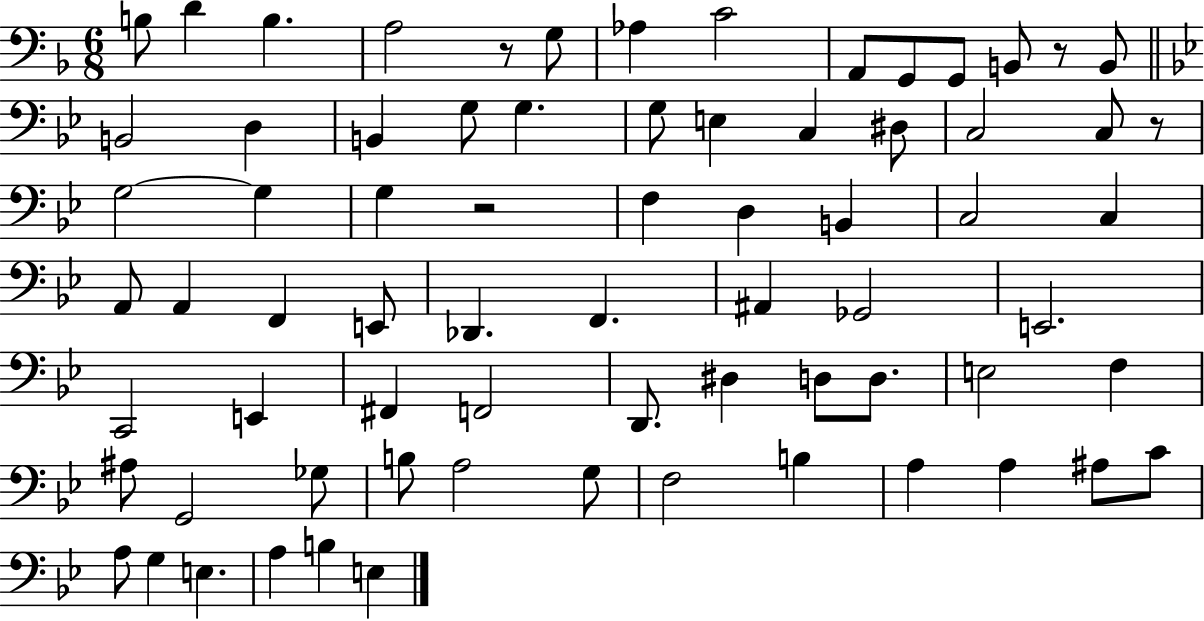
B3/e D4/q B3/q. A3/h R/e G3/e Ab3/q C4/h A2/e G2/e G2/e B2/e R/e B2/e B2/h D3/q B2/q G3/e G3/q. G3/e E3/q C3/q D#3/e C3/h C3/e R/e G3/h G3/q G3/q R/h F3/q D3/q B2/q C3/h C3/q A2/e A2/q F2/q E2/e Db2/q. F2/q. A#2/q Gb2/h E2/h. C2/h E2/q F#2/q F2/h D2/e. D#3/q D3/e D3/e. E3/h F3/q A#3/e G2/h Gb3/e B3/e A3/h G3/e F3/h B3/q A3/q A3/q A#3/e C4/e A3/e G3/q E3/q. A3/q B3/q E3/q